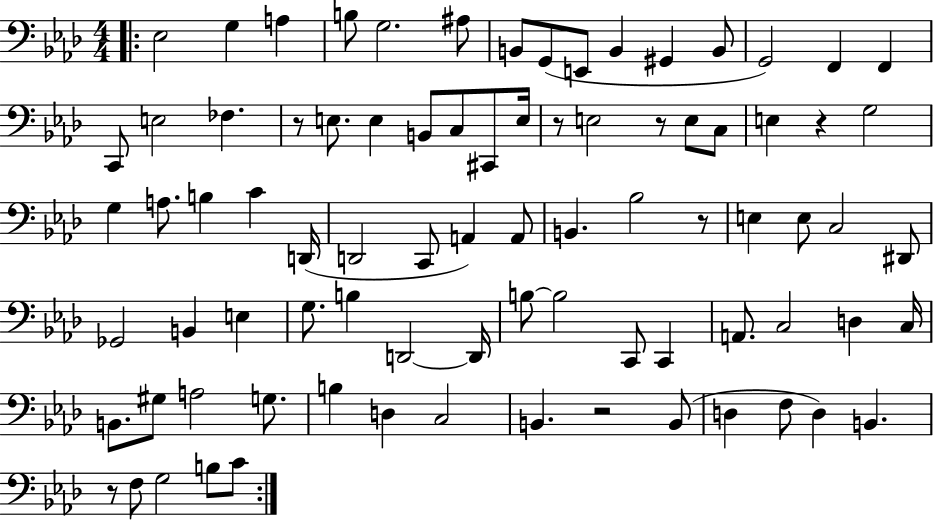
Eb3/h G3/q A3/q B3/e G3/h. A#3/e B2/e G2/e E2/e B2/q G#2/q B2/e G2/h F2/q F2/q C2/e E3/h Fb3/q. R/e E3/e. E3/q B2/e C3/e C#2/e E3/s R/e E3/h R/e E3/e C3/e E3/q R/q G3/h G3/q A3/e. B3/q C4/q D2/s D2/h C2/e A2/q A2/e B2/q. Bb3/h R/e E3/q E3/e C3/h D#2/e Gb2/h B2/q E3/q G3/e. B3/q D2/h D2/s B3/e B3/h C2/e C2/q A2/e. C3/h D3/q C3/s B2/e. G#3/e A3/h G3/e. B3/q D3/q C3/h B2/q. R/h B2/e D3/q F3/e D3/q B2/q. R/e F3/e G3/h B3/e C4/e